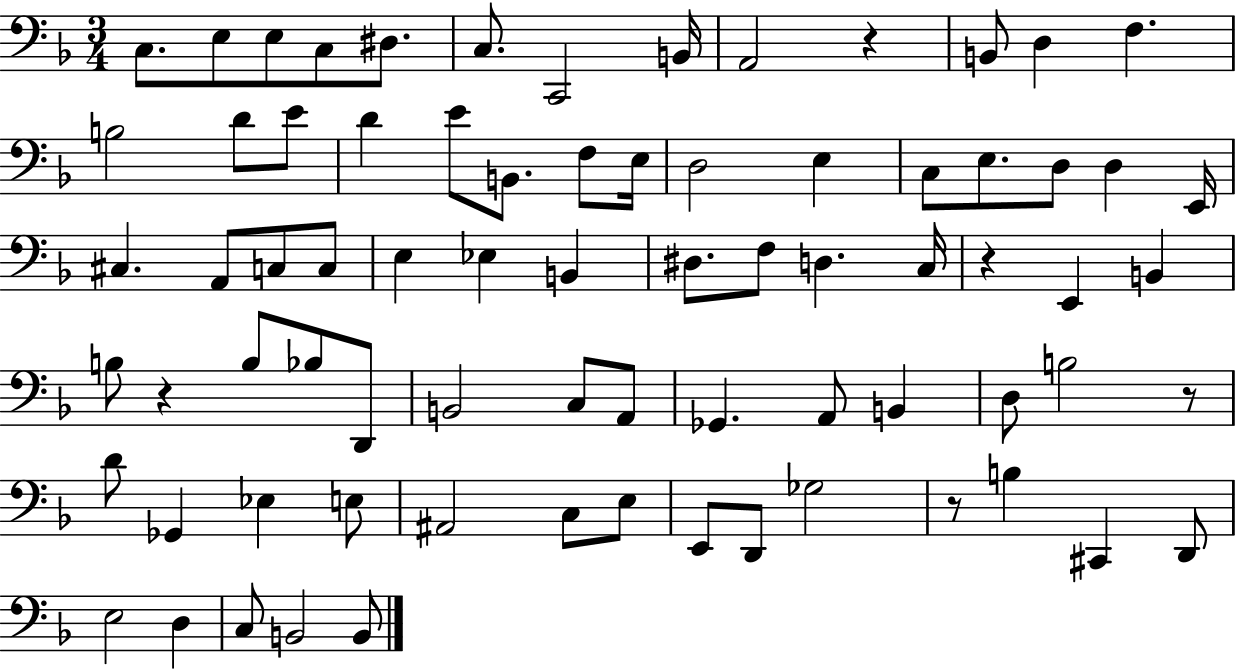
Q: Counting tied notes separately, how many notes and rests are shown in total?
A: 75